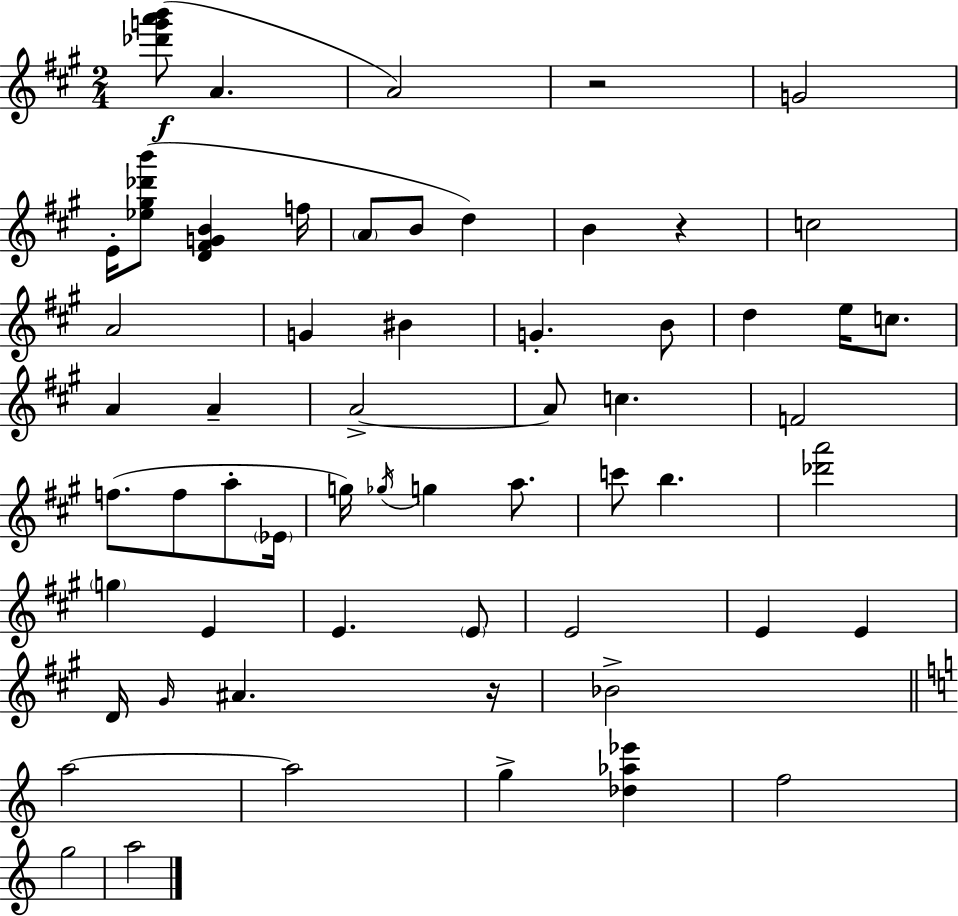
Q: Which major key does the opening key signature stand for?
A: A major